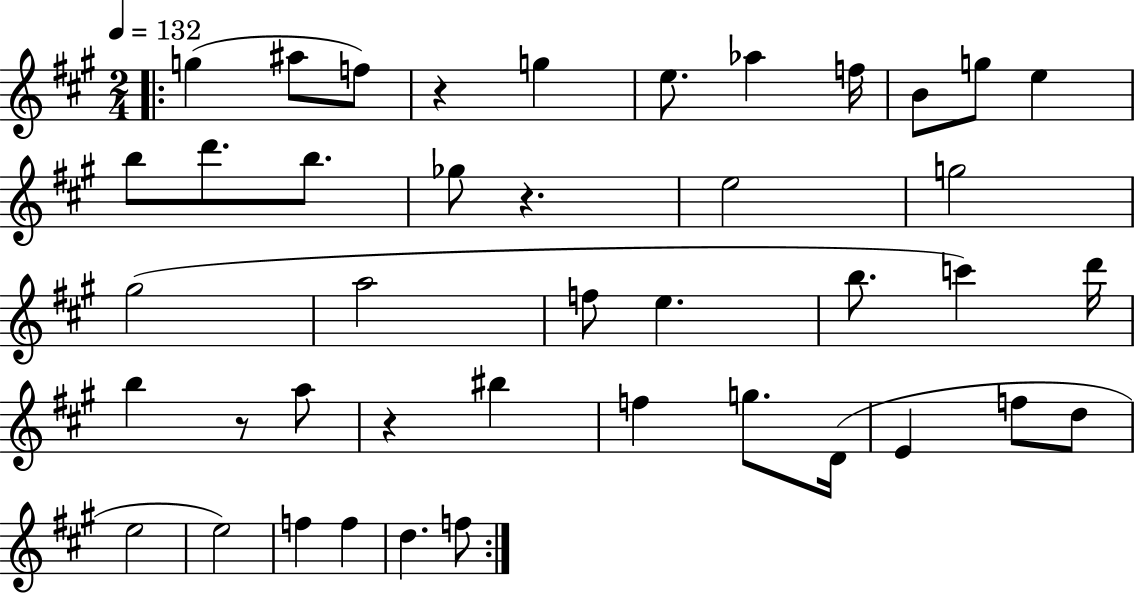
{
  \clef treble
  \numericTimeSignature
  \time 2/4
  \key a \major
  \tempo 4 = 132
  \repeat volta 2 { \bar ".|:" g''4( ais''8 f''8) | r4 g''4 | e''8. aes''4 f''16 | b'8 g''8 e''4 | \break b''8 d'''8. b''8. | ges''8 r4. | e''2 | g''2 | \break gis''2( | a''2 | f''8 e''4. | b''8. c'''4) d'''16 | \break b''4 r8 a''8 | r4 bis''4 | f''4 g''8. d'16( | e'4 f''8 d''8 | \break e''2 | e''2) | f''4 f''4 | d''4. f''8 | \break }
}